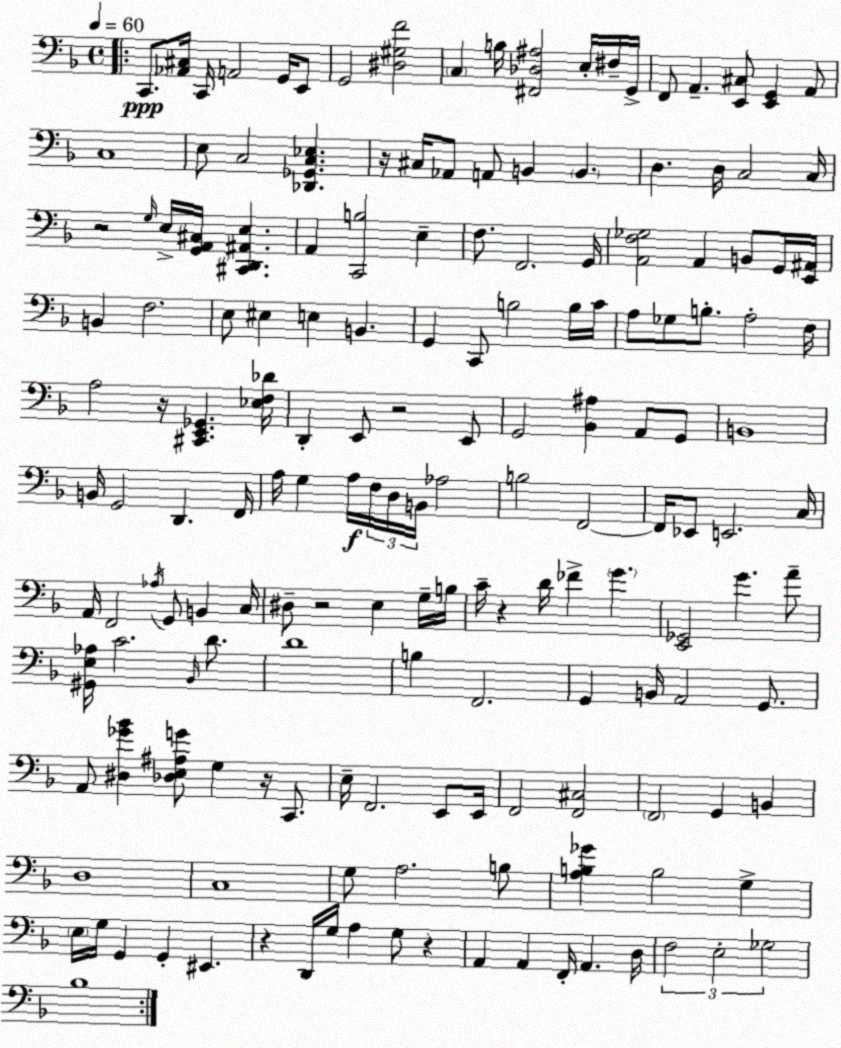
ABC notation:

X:1
T:
M:C
L:1/8
Q:1/4=60
K:F clef=bass
|: !ppp!C,,3/2 [_A,,^C,]/2 =C,,/2 =A,,4 G,,/2 E,, | G,,4 [^D,^G,F]4 | C,2 =B,/2 [^F,,_D,^A,]4 .E,/2 !tenuto!^F,/2 !accent!G,,/2 | F,, !tenuto!A,,3 [E,,^C,] [E,,G,,]2 A,, |
C,8 | E, C,4 [_D,,_G,,C,_E,]3 | z/2 ^C,/2 _A,, =A,, =B,,2 =B,,3 | D,3 D,/2 C,4 C,/2 |
z4 {G,/2} !accent!E,/2 [G,,A,,^C,]/2 [^C,,D,,^A,,E,]3 | A,,2 [C,,=B,]4 !tenuto!E,2 | F,3/2 F,,6 G,,/2 | [A,,F,_G,]4 A,,2 =B,, =G,,/2 [E,,^A,,]/2 |
=B,,2 F,6 | E, ^E,2 =E,2 =B,,3 | G,,2 C,, =B,4 =B,/2 C/2 | A, _G, .=B,3/2 .A,4 F,/2 |
A,4 z/2 [^C,,E,,_G,,]3 [_E,F,_D]/2 | .D,,2 E,, z4 E,, | G,,4 [B,,^A,]2 =A,, G,, | =B,,8 |
=B,,/2 G,,4 D,,3 F,,/2 | A,/2 G,2 !f!A,/2 (3F,/2 D,/2 =B,,/2 _A,4 | =B,4 F,,4- | F,,/2 _E,, =E,,6 C,/2 |
A,,/2 F,,4 {/_A,/2} G,, =B,,2 C,/2 | !tenuto!^D, z4 E,2 !tenuto!G,/2 =B,/2 | !tenuto!C/2 z2 D/2 !accent!_F2 G3 | [E,,_G,,]4 =G3 !tenuto!A |
[^G,,E,_A,]/2 C6 {B,,/2} D3/2 | D8 | =B,2 F,,6 | G,,2 =B,,/2 A,,4 G,,3/2 |
A,, [^D,_GB]2 [_D,E,^A,=G] =G,2 z/2 C,,3/2 | !tenuto!E,/2 F,,6 E,, E,,/2 | F,,4 [F,,^C,]4 | F,,4 G,,2 =B,,2 |
D,8 | C,8 | G, A,6 =B, | [A,=B,_G]2 =B,4 !accent!=G,2 |
E,/2 G,/2 G,,2 .G,,2 ^E,,3 | z2 D,,/2 G,/2 A,2 G, z2 | A,,2 A,,2 .F,,/2 A,,3 D,/2 | (3F,4 .E,4 _G,4 |
B,8 :|